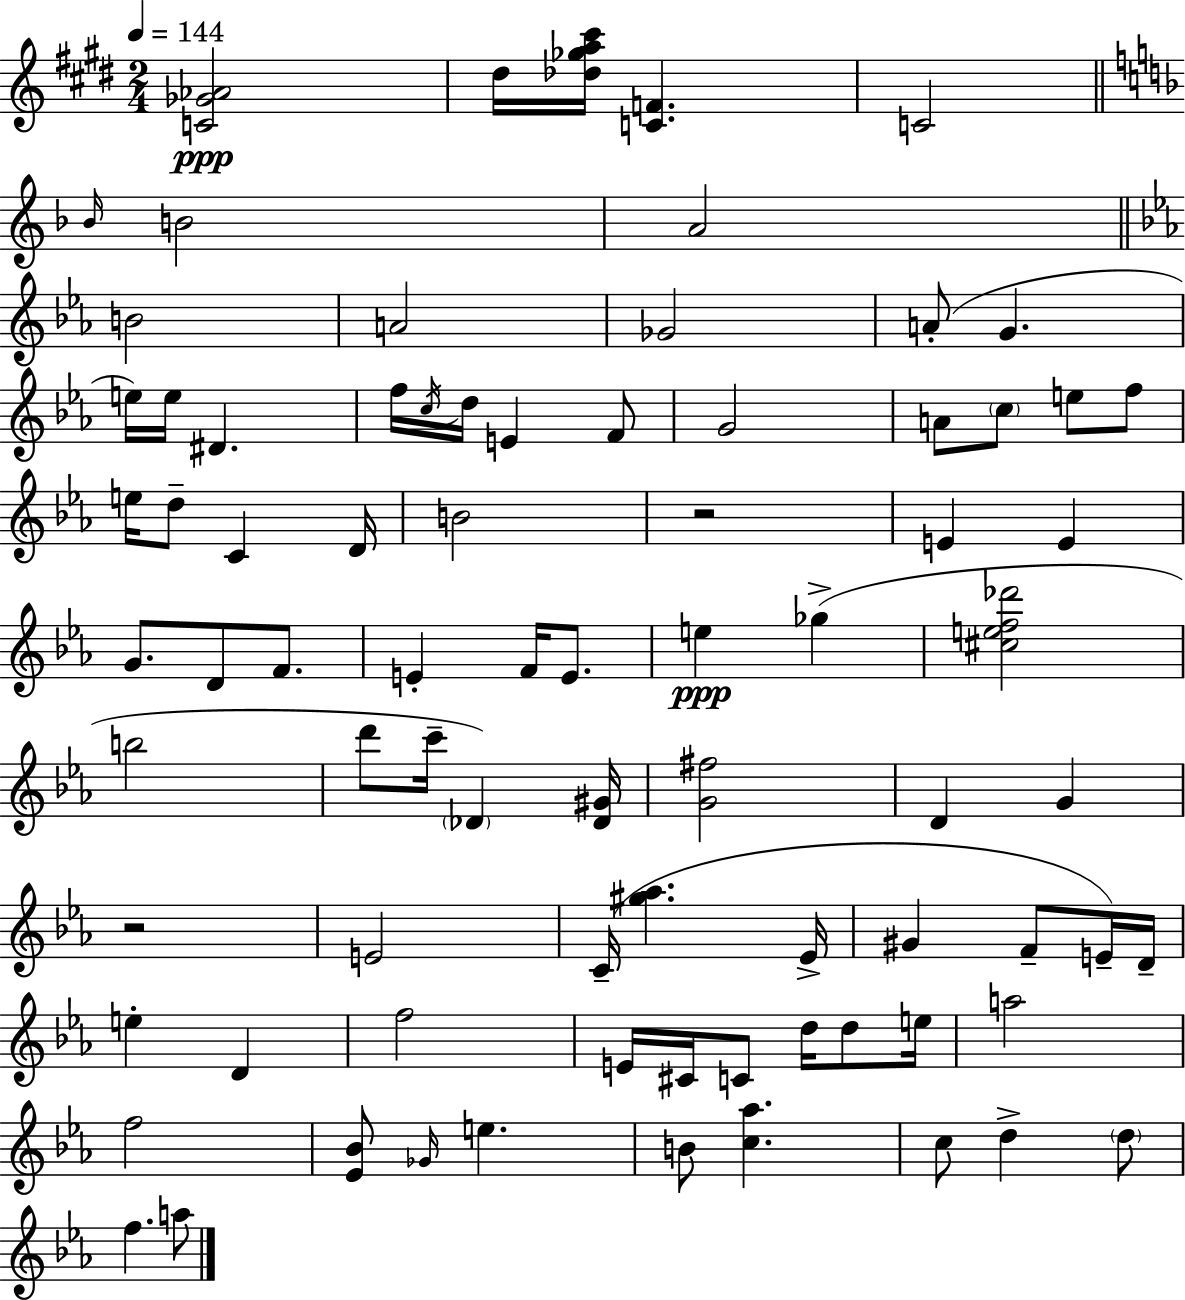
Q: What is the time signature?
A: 2/4